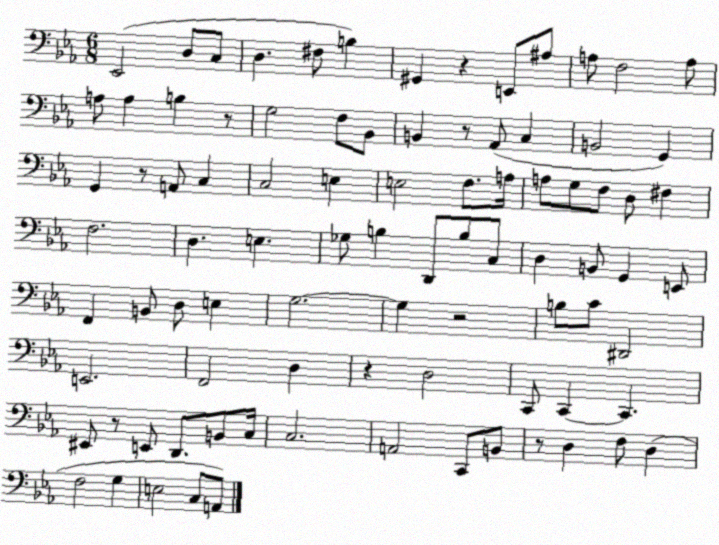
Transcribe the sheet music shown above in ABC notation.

X:1
T:
M:6/8
L:1/8
K:Eb clef=bass
(E,,4 D, C, | D,3 ^F, =B,2) | ^G,,2 z2 =E,, ^A, | =A, F,4 =A, |
=A, =A,2 =B,2 z | G,4 F, B,, | =B,,2 z (A,, C,2 | =B,,4 G,,2) |
G,,2 z =A,, C,2 | C,4 =E,2 | =E,4 F,3/2 =A,/2 | =A, G, F, D, ^F,2 |
F,6 | D,3 =E,3 | _G, =B,2 D,, =B, C, | D,2 =B,, G,,2 =E,, |
F,,2 =B,, D, =E,2 | G,6- | G,2 z4 | =B, C ^D,,4 |
=E,,6 | F,,4 D,2 | z2 D,4 | C,, C,,2- C,,3 |
^E,, z =E,, D,,3/2 =B,, C,/2 | C,6 | =A,,4 C,, =B,, | z D,2 F, (D,2 |
F,4 G,2 | =E,4 C, =A,,) |]